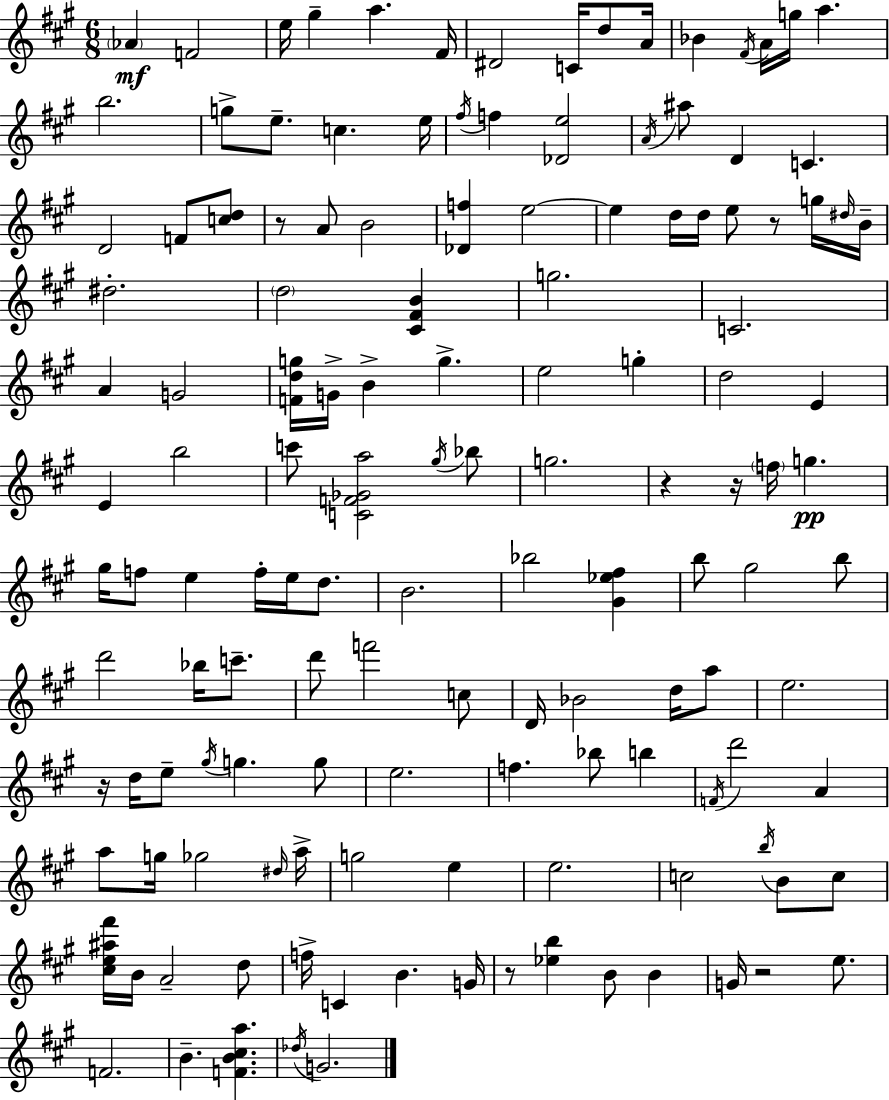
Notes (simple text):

Ab4/q F4/h E5/s G#5/q A5/q. F#4/s D#4/h C4/s D5/e A4/s Bb4/q {F#4/s} A4/s G5/s A5/q. B5/h. G5/e E5/e. C5/q. E5/s {F#5/s} F5/q [Db4,E5]/h {A4/s} A#5/e D4/q C4/q. D4/h F4/e [C5,D5]/e R/e A4/e B4/h [Db4,F5]/q E5/h E5/q D5/s D5/s E5/e R/e G5/s {D#5/s} B4/s D#5/h. D5/h [C#4,F#4,B4]/q G5/h. C4/h. A4/q G4/h [F4,D5,G5]/s G4/s B4/q G5/q. E5/h G5/q D5/h E4/q E4/q B5/h C6/e [C4,F4,Gb4,A5]/h {G#5/s} Bb5/e G5/h. R/q R/s F5/s G5/q. G#5/s F5/e E5/q F5/s E5/s D5/e. B4/h. Bb5/h [G#4,Eb5,F#5]/q B5/e G#5/h B5/e D6/h Bb5/s C6/e. D6/e F6/h C5/e D4/s Bb4/h D5/s A5/e E5/h. R/s D5/s E5/e {G#5/s} G5/q. G5/e E5/h. F5/q. Bb5/e B5/q {F4/s} D6/h A4/q A5/e G5/s Gb5/h {D#5/s} A5/s G5/h E5/q E5/h. C5/h {B5/s} B4/e C5/e [C#5,E5,A#5,F#6]/s B4/s A4/h D5/e F5/s C4/q B4/q. G4/s R/e [Eb5,B5]/q B4/e B4/q G4/s R/h E5/e. F4/h. B4/q. [F4,B4,C#5,A5]/q. {Db5/s} G4/h.